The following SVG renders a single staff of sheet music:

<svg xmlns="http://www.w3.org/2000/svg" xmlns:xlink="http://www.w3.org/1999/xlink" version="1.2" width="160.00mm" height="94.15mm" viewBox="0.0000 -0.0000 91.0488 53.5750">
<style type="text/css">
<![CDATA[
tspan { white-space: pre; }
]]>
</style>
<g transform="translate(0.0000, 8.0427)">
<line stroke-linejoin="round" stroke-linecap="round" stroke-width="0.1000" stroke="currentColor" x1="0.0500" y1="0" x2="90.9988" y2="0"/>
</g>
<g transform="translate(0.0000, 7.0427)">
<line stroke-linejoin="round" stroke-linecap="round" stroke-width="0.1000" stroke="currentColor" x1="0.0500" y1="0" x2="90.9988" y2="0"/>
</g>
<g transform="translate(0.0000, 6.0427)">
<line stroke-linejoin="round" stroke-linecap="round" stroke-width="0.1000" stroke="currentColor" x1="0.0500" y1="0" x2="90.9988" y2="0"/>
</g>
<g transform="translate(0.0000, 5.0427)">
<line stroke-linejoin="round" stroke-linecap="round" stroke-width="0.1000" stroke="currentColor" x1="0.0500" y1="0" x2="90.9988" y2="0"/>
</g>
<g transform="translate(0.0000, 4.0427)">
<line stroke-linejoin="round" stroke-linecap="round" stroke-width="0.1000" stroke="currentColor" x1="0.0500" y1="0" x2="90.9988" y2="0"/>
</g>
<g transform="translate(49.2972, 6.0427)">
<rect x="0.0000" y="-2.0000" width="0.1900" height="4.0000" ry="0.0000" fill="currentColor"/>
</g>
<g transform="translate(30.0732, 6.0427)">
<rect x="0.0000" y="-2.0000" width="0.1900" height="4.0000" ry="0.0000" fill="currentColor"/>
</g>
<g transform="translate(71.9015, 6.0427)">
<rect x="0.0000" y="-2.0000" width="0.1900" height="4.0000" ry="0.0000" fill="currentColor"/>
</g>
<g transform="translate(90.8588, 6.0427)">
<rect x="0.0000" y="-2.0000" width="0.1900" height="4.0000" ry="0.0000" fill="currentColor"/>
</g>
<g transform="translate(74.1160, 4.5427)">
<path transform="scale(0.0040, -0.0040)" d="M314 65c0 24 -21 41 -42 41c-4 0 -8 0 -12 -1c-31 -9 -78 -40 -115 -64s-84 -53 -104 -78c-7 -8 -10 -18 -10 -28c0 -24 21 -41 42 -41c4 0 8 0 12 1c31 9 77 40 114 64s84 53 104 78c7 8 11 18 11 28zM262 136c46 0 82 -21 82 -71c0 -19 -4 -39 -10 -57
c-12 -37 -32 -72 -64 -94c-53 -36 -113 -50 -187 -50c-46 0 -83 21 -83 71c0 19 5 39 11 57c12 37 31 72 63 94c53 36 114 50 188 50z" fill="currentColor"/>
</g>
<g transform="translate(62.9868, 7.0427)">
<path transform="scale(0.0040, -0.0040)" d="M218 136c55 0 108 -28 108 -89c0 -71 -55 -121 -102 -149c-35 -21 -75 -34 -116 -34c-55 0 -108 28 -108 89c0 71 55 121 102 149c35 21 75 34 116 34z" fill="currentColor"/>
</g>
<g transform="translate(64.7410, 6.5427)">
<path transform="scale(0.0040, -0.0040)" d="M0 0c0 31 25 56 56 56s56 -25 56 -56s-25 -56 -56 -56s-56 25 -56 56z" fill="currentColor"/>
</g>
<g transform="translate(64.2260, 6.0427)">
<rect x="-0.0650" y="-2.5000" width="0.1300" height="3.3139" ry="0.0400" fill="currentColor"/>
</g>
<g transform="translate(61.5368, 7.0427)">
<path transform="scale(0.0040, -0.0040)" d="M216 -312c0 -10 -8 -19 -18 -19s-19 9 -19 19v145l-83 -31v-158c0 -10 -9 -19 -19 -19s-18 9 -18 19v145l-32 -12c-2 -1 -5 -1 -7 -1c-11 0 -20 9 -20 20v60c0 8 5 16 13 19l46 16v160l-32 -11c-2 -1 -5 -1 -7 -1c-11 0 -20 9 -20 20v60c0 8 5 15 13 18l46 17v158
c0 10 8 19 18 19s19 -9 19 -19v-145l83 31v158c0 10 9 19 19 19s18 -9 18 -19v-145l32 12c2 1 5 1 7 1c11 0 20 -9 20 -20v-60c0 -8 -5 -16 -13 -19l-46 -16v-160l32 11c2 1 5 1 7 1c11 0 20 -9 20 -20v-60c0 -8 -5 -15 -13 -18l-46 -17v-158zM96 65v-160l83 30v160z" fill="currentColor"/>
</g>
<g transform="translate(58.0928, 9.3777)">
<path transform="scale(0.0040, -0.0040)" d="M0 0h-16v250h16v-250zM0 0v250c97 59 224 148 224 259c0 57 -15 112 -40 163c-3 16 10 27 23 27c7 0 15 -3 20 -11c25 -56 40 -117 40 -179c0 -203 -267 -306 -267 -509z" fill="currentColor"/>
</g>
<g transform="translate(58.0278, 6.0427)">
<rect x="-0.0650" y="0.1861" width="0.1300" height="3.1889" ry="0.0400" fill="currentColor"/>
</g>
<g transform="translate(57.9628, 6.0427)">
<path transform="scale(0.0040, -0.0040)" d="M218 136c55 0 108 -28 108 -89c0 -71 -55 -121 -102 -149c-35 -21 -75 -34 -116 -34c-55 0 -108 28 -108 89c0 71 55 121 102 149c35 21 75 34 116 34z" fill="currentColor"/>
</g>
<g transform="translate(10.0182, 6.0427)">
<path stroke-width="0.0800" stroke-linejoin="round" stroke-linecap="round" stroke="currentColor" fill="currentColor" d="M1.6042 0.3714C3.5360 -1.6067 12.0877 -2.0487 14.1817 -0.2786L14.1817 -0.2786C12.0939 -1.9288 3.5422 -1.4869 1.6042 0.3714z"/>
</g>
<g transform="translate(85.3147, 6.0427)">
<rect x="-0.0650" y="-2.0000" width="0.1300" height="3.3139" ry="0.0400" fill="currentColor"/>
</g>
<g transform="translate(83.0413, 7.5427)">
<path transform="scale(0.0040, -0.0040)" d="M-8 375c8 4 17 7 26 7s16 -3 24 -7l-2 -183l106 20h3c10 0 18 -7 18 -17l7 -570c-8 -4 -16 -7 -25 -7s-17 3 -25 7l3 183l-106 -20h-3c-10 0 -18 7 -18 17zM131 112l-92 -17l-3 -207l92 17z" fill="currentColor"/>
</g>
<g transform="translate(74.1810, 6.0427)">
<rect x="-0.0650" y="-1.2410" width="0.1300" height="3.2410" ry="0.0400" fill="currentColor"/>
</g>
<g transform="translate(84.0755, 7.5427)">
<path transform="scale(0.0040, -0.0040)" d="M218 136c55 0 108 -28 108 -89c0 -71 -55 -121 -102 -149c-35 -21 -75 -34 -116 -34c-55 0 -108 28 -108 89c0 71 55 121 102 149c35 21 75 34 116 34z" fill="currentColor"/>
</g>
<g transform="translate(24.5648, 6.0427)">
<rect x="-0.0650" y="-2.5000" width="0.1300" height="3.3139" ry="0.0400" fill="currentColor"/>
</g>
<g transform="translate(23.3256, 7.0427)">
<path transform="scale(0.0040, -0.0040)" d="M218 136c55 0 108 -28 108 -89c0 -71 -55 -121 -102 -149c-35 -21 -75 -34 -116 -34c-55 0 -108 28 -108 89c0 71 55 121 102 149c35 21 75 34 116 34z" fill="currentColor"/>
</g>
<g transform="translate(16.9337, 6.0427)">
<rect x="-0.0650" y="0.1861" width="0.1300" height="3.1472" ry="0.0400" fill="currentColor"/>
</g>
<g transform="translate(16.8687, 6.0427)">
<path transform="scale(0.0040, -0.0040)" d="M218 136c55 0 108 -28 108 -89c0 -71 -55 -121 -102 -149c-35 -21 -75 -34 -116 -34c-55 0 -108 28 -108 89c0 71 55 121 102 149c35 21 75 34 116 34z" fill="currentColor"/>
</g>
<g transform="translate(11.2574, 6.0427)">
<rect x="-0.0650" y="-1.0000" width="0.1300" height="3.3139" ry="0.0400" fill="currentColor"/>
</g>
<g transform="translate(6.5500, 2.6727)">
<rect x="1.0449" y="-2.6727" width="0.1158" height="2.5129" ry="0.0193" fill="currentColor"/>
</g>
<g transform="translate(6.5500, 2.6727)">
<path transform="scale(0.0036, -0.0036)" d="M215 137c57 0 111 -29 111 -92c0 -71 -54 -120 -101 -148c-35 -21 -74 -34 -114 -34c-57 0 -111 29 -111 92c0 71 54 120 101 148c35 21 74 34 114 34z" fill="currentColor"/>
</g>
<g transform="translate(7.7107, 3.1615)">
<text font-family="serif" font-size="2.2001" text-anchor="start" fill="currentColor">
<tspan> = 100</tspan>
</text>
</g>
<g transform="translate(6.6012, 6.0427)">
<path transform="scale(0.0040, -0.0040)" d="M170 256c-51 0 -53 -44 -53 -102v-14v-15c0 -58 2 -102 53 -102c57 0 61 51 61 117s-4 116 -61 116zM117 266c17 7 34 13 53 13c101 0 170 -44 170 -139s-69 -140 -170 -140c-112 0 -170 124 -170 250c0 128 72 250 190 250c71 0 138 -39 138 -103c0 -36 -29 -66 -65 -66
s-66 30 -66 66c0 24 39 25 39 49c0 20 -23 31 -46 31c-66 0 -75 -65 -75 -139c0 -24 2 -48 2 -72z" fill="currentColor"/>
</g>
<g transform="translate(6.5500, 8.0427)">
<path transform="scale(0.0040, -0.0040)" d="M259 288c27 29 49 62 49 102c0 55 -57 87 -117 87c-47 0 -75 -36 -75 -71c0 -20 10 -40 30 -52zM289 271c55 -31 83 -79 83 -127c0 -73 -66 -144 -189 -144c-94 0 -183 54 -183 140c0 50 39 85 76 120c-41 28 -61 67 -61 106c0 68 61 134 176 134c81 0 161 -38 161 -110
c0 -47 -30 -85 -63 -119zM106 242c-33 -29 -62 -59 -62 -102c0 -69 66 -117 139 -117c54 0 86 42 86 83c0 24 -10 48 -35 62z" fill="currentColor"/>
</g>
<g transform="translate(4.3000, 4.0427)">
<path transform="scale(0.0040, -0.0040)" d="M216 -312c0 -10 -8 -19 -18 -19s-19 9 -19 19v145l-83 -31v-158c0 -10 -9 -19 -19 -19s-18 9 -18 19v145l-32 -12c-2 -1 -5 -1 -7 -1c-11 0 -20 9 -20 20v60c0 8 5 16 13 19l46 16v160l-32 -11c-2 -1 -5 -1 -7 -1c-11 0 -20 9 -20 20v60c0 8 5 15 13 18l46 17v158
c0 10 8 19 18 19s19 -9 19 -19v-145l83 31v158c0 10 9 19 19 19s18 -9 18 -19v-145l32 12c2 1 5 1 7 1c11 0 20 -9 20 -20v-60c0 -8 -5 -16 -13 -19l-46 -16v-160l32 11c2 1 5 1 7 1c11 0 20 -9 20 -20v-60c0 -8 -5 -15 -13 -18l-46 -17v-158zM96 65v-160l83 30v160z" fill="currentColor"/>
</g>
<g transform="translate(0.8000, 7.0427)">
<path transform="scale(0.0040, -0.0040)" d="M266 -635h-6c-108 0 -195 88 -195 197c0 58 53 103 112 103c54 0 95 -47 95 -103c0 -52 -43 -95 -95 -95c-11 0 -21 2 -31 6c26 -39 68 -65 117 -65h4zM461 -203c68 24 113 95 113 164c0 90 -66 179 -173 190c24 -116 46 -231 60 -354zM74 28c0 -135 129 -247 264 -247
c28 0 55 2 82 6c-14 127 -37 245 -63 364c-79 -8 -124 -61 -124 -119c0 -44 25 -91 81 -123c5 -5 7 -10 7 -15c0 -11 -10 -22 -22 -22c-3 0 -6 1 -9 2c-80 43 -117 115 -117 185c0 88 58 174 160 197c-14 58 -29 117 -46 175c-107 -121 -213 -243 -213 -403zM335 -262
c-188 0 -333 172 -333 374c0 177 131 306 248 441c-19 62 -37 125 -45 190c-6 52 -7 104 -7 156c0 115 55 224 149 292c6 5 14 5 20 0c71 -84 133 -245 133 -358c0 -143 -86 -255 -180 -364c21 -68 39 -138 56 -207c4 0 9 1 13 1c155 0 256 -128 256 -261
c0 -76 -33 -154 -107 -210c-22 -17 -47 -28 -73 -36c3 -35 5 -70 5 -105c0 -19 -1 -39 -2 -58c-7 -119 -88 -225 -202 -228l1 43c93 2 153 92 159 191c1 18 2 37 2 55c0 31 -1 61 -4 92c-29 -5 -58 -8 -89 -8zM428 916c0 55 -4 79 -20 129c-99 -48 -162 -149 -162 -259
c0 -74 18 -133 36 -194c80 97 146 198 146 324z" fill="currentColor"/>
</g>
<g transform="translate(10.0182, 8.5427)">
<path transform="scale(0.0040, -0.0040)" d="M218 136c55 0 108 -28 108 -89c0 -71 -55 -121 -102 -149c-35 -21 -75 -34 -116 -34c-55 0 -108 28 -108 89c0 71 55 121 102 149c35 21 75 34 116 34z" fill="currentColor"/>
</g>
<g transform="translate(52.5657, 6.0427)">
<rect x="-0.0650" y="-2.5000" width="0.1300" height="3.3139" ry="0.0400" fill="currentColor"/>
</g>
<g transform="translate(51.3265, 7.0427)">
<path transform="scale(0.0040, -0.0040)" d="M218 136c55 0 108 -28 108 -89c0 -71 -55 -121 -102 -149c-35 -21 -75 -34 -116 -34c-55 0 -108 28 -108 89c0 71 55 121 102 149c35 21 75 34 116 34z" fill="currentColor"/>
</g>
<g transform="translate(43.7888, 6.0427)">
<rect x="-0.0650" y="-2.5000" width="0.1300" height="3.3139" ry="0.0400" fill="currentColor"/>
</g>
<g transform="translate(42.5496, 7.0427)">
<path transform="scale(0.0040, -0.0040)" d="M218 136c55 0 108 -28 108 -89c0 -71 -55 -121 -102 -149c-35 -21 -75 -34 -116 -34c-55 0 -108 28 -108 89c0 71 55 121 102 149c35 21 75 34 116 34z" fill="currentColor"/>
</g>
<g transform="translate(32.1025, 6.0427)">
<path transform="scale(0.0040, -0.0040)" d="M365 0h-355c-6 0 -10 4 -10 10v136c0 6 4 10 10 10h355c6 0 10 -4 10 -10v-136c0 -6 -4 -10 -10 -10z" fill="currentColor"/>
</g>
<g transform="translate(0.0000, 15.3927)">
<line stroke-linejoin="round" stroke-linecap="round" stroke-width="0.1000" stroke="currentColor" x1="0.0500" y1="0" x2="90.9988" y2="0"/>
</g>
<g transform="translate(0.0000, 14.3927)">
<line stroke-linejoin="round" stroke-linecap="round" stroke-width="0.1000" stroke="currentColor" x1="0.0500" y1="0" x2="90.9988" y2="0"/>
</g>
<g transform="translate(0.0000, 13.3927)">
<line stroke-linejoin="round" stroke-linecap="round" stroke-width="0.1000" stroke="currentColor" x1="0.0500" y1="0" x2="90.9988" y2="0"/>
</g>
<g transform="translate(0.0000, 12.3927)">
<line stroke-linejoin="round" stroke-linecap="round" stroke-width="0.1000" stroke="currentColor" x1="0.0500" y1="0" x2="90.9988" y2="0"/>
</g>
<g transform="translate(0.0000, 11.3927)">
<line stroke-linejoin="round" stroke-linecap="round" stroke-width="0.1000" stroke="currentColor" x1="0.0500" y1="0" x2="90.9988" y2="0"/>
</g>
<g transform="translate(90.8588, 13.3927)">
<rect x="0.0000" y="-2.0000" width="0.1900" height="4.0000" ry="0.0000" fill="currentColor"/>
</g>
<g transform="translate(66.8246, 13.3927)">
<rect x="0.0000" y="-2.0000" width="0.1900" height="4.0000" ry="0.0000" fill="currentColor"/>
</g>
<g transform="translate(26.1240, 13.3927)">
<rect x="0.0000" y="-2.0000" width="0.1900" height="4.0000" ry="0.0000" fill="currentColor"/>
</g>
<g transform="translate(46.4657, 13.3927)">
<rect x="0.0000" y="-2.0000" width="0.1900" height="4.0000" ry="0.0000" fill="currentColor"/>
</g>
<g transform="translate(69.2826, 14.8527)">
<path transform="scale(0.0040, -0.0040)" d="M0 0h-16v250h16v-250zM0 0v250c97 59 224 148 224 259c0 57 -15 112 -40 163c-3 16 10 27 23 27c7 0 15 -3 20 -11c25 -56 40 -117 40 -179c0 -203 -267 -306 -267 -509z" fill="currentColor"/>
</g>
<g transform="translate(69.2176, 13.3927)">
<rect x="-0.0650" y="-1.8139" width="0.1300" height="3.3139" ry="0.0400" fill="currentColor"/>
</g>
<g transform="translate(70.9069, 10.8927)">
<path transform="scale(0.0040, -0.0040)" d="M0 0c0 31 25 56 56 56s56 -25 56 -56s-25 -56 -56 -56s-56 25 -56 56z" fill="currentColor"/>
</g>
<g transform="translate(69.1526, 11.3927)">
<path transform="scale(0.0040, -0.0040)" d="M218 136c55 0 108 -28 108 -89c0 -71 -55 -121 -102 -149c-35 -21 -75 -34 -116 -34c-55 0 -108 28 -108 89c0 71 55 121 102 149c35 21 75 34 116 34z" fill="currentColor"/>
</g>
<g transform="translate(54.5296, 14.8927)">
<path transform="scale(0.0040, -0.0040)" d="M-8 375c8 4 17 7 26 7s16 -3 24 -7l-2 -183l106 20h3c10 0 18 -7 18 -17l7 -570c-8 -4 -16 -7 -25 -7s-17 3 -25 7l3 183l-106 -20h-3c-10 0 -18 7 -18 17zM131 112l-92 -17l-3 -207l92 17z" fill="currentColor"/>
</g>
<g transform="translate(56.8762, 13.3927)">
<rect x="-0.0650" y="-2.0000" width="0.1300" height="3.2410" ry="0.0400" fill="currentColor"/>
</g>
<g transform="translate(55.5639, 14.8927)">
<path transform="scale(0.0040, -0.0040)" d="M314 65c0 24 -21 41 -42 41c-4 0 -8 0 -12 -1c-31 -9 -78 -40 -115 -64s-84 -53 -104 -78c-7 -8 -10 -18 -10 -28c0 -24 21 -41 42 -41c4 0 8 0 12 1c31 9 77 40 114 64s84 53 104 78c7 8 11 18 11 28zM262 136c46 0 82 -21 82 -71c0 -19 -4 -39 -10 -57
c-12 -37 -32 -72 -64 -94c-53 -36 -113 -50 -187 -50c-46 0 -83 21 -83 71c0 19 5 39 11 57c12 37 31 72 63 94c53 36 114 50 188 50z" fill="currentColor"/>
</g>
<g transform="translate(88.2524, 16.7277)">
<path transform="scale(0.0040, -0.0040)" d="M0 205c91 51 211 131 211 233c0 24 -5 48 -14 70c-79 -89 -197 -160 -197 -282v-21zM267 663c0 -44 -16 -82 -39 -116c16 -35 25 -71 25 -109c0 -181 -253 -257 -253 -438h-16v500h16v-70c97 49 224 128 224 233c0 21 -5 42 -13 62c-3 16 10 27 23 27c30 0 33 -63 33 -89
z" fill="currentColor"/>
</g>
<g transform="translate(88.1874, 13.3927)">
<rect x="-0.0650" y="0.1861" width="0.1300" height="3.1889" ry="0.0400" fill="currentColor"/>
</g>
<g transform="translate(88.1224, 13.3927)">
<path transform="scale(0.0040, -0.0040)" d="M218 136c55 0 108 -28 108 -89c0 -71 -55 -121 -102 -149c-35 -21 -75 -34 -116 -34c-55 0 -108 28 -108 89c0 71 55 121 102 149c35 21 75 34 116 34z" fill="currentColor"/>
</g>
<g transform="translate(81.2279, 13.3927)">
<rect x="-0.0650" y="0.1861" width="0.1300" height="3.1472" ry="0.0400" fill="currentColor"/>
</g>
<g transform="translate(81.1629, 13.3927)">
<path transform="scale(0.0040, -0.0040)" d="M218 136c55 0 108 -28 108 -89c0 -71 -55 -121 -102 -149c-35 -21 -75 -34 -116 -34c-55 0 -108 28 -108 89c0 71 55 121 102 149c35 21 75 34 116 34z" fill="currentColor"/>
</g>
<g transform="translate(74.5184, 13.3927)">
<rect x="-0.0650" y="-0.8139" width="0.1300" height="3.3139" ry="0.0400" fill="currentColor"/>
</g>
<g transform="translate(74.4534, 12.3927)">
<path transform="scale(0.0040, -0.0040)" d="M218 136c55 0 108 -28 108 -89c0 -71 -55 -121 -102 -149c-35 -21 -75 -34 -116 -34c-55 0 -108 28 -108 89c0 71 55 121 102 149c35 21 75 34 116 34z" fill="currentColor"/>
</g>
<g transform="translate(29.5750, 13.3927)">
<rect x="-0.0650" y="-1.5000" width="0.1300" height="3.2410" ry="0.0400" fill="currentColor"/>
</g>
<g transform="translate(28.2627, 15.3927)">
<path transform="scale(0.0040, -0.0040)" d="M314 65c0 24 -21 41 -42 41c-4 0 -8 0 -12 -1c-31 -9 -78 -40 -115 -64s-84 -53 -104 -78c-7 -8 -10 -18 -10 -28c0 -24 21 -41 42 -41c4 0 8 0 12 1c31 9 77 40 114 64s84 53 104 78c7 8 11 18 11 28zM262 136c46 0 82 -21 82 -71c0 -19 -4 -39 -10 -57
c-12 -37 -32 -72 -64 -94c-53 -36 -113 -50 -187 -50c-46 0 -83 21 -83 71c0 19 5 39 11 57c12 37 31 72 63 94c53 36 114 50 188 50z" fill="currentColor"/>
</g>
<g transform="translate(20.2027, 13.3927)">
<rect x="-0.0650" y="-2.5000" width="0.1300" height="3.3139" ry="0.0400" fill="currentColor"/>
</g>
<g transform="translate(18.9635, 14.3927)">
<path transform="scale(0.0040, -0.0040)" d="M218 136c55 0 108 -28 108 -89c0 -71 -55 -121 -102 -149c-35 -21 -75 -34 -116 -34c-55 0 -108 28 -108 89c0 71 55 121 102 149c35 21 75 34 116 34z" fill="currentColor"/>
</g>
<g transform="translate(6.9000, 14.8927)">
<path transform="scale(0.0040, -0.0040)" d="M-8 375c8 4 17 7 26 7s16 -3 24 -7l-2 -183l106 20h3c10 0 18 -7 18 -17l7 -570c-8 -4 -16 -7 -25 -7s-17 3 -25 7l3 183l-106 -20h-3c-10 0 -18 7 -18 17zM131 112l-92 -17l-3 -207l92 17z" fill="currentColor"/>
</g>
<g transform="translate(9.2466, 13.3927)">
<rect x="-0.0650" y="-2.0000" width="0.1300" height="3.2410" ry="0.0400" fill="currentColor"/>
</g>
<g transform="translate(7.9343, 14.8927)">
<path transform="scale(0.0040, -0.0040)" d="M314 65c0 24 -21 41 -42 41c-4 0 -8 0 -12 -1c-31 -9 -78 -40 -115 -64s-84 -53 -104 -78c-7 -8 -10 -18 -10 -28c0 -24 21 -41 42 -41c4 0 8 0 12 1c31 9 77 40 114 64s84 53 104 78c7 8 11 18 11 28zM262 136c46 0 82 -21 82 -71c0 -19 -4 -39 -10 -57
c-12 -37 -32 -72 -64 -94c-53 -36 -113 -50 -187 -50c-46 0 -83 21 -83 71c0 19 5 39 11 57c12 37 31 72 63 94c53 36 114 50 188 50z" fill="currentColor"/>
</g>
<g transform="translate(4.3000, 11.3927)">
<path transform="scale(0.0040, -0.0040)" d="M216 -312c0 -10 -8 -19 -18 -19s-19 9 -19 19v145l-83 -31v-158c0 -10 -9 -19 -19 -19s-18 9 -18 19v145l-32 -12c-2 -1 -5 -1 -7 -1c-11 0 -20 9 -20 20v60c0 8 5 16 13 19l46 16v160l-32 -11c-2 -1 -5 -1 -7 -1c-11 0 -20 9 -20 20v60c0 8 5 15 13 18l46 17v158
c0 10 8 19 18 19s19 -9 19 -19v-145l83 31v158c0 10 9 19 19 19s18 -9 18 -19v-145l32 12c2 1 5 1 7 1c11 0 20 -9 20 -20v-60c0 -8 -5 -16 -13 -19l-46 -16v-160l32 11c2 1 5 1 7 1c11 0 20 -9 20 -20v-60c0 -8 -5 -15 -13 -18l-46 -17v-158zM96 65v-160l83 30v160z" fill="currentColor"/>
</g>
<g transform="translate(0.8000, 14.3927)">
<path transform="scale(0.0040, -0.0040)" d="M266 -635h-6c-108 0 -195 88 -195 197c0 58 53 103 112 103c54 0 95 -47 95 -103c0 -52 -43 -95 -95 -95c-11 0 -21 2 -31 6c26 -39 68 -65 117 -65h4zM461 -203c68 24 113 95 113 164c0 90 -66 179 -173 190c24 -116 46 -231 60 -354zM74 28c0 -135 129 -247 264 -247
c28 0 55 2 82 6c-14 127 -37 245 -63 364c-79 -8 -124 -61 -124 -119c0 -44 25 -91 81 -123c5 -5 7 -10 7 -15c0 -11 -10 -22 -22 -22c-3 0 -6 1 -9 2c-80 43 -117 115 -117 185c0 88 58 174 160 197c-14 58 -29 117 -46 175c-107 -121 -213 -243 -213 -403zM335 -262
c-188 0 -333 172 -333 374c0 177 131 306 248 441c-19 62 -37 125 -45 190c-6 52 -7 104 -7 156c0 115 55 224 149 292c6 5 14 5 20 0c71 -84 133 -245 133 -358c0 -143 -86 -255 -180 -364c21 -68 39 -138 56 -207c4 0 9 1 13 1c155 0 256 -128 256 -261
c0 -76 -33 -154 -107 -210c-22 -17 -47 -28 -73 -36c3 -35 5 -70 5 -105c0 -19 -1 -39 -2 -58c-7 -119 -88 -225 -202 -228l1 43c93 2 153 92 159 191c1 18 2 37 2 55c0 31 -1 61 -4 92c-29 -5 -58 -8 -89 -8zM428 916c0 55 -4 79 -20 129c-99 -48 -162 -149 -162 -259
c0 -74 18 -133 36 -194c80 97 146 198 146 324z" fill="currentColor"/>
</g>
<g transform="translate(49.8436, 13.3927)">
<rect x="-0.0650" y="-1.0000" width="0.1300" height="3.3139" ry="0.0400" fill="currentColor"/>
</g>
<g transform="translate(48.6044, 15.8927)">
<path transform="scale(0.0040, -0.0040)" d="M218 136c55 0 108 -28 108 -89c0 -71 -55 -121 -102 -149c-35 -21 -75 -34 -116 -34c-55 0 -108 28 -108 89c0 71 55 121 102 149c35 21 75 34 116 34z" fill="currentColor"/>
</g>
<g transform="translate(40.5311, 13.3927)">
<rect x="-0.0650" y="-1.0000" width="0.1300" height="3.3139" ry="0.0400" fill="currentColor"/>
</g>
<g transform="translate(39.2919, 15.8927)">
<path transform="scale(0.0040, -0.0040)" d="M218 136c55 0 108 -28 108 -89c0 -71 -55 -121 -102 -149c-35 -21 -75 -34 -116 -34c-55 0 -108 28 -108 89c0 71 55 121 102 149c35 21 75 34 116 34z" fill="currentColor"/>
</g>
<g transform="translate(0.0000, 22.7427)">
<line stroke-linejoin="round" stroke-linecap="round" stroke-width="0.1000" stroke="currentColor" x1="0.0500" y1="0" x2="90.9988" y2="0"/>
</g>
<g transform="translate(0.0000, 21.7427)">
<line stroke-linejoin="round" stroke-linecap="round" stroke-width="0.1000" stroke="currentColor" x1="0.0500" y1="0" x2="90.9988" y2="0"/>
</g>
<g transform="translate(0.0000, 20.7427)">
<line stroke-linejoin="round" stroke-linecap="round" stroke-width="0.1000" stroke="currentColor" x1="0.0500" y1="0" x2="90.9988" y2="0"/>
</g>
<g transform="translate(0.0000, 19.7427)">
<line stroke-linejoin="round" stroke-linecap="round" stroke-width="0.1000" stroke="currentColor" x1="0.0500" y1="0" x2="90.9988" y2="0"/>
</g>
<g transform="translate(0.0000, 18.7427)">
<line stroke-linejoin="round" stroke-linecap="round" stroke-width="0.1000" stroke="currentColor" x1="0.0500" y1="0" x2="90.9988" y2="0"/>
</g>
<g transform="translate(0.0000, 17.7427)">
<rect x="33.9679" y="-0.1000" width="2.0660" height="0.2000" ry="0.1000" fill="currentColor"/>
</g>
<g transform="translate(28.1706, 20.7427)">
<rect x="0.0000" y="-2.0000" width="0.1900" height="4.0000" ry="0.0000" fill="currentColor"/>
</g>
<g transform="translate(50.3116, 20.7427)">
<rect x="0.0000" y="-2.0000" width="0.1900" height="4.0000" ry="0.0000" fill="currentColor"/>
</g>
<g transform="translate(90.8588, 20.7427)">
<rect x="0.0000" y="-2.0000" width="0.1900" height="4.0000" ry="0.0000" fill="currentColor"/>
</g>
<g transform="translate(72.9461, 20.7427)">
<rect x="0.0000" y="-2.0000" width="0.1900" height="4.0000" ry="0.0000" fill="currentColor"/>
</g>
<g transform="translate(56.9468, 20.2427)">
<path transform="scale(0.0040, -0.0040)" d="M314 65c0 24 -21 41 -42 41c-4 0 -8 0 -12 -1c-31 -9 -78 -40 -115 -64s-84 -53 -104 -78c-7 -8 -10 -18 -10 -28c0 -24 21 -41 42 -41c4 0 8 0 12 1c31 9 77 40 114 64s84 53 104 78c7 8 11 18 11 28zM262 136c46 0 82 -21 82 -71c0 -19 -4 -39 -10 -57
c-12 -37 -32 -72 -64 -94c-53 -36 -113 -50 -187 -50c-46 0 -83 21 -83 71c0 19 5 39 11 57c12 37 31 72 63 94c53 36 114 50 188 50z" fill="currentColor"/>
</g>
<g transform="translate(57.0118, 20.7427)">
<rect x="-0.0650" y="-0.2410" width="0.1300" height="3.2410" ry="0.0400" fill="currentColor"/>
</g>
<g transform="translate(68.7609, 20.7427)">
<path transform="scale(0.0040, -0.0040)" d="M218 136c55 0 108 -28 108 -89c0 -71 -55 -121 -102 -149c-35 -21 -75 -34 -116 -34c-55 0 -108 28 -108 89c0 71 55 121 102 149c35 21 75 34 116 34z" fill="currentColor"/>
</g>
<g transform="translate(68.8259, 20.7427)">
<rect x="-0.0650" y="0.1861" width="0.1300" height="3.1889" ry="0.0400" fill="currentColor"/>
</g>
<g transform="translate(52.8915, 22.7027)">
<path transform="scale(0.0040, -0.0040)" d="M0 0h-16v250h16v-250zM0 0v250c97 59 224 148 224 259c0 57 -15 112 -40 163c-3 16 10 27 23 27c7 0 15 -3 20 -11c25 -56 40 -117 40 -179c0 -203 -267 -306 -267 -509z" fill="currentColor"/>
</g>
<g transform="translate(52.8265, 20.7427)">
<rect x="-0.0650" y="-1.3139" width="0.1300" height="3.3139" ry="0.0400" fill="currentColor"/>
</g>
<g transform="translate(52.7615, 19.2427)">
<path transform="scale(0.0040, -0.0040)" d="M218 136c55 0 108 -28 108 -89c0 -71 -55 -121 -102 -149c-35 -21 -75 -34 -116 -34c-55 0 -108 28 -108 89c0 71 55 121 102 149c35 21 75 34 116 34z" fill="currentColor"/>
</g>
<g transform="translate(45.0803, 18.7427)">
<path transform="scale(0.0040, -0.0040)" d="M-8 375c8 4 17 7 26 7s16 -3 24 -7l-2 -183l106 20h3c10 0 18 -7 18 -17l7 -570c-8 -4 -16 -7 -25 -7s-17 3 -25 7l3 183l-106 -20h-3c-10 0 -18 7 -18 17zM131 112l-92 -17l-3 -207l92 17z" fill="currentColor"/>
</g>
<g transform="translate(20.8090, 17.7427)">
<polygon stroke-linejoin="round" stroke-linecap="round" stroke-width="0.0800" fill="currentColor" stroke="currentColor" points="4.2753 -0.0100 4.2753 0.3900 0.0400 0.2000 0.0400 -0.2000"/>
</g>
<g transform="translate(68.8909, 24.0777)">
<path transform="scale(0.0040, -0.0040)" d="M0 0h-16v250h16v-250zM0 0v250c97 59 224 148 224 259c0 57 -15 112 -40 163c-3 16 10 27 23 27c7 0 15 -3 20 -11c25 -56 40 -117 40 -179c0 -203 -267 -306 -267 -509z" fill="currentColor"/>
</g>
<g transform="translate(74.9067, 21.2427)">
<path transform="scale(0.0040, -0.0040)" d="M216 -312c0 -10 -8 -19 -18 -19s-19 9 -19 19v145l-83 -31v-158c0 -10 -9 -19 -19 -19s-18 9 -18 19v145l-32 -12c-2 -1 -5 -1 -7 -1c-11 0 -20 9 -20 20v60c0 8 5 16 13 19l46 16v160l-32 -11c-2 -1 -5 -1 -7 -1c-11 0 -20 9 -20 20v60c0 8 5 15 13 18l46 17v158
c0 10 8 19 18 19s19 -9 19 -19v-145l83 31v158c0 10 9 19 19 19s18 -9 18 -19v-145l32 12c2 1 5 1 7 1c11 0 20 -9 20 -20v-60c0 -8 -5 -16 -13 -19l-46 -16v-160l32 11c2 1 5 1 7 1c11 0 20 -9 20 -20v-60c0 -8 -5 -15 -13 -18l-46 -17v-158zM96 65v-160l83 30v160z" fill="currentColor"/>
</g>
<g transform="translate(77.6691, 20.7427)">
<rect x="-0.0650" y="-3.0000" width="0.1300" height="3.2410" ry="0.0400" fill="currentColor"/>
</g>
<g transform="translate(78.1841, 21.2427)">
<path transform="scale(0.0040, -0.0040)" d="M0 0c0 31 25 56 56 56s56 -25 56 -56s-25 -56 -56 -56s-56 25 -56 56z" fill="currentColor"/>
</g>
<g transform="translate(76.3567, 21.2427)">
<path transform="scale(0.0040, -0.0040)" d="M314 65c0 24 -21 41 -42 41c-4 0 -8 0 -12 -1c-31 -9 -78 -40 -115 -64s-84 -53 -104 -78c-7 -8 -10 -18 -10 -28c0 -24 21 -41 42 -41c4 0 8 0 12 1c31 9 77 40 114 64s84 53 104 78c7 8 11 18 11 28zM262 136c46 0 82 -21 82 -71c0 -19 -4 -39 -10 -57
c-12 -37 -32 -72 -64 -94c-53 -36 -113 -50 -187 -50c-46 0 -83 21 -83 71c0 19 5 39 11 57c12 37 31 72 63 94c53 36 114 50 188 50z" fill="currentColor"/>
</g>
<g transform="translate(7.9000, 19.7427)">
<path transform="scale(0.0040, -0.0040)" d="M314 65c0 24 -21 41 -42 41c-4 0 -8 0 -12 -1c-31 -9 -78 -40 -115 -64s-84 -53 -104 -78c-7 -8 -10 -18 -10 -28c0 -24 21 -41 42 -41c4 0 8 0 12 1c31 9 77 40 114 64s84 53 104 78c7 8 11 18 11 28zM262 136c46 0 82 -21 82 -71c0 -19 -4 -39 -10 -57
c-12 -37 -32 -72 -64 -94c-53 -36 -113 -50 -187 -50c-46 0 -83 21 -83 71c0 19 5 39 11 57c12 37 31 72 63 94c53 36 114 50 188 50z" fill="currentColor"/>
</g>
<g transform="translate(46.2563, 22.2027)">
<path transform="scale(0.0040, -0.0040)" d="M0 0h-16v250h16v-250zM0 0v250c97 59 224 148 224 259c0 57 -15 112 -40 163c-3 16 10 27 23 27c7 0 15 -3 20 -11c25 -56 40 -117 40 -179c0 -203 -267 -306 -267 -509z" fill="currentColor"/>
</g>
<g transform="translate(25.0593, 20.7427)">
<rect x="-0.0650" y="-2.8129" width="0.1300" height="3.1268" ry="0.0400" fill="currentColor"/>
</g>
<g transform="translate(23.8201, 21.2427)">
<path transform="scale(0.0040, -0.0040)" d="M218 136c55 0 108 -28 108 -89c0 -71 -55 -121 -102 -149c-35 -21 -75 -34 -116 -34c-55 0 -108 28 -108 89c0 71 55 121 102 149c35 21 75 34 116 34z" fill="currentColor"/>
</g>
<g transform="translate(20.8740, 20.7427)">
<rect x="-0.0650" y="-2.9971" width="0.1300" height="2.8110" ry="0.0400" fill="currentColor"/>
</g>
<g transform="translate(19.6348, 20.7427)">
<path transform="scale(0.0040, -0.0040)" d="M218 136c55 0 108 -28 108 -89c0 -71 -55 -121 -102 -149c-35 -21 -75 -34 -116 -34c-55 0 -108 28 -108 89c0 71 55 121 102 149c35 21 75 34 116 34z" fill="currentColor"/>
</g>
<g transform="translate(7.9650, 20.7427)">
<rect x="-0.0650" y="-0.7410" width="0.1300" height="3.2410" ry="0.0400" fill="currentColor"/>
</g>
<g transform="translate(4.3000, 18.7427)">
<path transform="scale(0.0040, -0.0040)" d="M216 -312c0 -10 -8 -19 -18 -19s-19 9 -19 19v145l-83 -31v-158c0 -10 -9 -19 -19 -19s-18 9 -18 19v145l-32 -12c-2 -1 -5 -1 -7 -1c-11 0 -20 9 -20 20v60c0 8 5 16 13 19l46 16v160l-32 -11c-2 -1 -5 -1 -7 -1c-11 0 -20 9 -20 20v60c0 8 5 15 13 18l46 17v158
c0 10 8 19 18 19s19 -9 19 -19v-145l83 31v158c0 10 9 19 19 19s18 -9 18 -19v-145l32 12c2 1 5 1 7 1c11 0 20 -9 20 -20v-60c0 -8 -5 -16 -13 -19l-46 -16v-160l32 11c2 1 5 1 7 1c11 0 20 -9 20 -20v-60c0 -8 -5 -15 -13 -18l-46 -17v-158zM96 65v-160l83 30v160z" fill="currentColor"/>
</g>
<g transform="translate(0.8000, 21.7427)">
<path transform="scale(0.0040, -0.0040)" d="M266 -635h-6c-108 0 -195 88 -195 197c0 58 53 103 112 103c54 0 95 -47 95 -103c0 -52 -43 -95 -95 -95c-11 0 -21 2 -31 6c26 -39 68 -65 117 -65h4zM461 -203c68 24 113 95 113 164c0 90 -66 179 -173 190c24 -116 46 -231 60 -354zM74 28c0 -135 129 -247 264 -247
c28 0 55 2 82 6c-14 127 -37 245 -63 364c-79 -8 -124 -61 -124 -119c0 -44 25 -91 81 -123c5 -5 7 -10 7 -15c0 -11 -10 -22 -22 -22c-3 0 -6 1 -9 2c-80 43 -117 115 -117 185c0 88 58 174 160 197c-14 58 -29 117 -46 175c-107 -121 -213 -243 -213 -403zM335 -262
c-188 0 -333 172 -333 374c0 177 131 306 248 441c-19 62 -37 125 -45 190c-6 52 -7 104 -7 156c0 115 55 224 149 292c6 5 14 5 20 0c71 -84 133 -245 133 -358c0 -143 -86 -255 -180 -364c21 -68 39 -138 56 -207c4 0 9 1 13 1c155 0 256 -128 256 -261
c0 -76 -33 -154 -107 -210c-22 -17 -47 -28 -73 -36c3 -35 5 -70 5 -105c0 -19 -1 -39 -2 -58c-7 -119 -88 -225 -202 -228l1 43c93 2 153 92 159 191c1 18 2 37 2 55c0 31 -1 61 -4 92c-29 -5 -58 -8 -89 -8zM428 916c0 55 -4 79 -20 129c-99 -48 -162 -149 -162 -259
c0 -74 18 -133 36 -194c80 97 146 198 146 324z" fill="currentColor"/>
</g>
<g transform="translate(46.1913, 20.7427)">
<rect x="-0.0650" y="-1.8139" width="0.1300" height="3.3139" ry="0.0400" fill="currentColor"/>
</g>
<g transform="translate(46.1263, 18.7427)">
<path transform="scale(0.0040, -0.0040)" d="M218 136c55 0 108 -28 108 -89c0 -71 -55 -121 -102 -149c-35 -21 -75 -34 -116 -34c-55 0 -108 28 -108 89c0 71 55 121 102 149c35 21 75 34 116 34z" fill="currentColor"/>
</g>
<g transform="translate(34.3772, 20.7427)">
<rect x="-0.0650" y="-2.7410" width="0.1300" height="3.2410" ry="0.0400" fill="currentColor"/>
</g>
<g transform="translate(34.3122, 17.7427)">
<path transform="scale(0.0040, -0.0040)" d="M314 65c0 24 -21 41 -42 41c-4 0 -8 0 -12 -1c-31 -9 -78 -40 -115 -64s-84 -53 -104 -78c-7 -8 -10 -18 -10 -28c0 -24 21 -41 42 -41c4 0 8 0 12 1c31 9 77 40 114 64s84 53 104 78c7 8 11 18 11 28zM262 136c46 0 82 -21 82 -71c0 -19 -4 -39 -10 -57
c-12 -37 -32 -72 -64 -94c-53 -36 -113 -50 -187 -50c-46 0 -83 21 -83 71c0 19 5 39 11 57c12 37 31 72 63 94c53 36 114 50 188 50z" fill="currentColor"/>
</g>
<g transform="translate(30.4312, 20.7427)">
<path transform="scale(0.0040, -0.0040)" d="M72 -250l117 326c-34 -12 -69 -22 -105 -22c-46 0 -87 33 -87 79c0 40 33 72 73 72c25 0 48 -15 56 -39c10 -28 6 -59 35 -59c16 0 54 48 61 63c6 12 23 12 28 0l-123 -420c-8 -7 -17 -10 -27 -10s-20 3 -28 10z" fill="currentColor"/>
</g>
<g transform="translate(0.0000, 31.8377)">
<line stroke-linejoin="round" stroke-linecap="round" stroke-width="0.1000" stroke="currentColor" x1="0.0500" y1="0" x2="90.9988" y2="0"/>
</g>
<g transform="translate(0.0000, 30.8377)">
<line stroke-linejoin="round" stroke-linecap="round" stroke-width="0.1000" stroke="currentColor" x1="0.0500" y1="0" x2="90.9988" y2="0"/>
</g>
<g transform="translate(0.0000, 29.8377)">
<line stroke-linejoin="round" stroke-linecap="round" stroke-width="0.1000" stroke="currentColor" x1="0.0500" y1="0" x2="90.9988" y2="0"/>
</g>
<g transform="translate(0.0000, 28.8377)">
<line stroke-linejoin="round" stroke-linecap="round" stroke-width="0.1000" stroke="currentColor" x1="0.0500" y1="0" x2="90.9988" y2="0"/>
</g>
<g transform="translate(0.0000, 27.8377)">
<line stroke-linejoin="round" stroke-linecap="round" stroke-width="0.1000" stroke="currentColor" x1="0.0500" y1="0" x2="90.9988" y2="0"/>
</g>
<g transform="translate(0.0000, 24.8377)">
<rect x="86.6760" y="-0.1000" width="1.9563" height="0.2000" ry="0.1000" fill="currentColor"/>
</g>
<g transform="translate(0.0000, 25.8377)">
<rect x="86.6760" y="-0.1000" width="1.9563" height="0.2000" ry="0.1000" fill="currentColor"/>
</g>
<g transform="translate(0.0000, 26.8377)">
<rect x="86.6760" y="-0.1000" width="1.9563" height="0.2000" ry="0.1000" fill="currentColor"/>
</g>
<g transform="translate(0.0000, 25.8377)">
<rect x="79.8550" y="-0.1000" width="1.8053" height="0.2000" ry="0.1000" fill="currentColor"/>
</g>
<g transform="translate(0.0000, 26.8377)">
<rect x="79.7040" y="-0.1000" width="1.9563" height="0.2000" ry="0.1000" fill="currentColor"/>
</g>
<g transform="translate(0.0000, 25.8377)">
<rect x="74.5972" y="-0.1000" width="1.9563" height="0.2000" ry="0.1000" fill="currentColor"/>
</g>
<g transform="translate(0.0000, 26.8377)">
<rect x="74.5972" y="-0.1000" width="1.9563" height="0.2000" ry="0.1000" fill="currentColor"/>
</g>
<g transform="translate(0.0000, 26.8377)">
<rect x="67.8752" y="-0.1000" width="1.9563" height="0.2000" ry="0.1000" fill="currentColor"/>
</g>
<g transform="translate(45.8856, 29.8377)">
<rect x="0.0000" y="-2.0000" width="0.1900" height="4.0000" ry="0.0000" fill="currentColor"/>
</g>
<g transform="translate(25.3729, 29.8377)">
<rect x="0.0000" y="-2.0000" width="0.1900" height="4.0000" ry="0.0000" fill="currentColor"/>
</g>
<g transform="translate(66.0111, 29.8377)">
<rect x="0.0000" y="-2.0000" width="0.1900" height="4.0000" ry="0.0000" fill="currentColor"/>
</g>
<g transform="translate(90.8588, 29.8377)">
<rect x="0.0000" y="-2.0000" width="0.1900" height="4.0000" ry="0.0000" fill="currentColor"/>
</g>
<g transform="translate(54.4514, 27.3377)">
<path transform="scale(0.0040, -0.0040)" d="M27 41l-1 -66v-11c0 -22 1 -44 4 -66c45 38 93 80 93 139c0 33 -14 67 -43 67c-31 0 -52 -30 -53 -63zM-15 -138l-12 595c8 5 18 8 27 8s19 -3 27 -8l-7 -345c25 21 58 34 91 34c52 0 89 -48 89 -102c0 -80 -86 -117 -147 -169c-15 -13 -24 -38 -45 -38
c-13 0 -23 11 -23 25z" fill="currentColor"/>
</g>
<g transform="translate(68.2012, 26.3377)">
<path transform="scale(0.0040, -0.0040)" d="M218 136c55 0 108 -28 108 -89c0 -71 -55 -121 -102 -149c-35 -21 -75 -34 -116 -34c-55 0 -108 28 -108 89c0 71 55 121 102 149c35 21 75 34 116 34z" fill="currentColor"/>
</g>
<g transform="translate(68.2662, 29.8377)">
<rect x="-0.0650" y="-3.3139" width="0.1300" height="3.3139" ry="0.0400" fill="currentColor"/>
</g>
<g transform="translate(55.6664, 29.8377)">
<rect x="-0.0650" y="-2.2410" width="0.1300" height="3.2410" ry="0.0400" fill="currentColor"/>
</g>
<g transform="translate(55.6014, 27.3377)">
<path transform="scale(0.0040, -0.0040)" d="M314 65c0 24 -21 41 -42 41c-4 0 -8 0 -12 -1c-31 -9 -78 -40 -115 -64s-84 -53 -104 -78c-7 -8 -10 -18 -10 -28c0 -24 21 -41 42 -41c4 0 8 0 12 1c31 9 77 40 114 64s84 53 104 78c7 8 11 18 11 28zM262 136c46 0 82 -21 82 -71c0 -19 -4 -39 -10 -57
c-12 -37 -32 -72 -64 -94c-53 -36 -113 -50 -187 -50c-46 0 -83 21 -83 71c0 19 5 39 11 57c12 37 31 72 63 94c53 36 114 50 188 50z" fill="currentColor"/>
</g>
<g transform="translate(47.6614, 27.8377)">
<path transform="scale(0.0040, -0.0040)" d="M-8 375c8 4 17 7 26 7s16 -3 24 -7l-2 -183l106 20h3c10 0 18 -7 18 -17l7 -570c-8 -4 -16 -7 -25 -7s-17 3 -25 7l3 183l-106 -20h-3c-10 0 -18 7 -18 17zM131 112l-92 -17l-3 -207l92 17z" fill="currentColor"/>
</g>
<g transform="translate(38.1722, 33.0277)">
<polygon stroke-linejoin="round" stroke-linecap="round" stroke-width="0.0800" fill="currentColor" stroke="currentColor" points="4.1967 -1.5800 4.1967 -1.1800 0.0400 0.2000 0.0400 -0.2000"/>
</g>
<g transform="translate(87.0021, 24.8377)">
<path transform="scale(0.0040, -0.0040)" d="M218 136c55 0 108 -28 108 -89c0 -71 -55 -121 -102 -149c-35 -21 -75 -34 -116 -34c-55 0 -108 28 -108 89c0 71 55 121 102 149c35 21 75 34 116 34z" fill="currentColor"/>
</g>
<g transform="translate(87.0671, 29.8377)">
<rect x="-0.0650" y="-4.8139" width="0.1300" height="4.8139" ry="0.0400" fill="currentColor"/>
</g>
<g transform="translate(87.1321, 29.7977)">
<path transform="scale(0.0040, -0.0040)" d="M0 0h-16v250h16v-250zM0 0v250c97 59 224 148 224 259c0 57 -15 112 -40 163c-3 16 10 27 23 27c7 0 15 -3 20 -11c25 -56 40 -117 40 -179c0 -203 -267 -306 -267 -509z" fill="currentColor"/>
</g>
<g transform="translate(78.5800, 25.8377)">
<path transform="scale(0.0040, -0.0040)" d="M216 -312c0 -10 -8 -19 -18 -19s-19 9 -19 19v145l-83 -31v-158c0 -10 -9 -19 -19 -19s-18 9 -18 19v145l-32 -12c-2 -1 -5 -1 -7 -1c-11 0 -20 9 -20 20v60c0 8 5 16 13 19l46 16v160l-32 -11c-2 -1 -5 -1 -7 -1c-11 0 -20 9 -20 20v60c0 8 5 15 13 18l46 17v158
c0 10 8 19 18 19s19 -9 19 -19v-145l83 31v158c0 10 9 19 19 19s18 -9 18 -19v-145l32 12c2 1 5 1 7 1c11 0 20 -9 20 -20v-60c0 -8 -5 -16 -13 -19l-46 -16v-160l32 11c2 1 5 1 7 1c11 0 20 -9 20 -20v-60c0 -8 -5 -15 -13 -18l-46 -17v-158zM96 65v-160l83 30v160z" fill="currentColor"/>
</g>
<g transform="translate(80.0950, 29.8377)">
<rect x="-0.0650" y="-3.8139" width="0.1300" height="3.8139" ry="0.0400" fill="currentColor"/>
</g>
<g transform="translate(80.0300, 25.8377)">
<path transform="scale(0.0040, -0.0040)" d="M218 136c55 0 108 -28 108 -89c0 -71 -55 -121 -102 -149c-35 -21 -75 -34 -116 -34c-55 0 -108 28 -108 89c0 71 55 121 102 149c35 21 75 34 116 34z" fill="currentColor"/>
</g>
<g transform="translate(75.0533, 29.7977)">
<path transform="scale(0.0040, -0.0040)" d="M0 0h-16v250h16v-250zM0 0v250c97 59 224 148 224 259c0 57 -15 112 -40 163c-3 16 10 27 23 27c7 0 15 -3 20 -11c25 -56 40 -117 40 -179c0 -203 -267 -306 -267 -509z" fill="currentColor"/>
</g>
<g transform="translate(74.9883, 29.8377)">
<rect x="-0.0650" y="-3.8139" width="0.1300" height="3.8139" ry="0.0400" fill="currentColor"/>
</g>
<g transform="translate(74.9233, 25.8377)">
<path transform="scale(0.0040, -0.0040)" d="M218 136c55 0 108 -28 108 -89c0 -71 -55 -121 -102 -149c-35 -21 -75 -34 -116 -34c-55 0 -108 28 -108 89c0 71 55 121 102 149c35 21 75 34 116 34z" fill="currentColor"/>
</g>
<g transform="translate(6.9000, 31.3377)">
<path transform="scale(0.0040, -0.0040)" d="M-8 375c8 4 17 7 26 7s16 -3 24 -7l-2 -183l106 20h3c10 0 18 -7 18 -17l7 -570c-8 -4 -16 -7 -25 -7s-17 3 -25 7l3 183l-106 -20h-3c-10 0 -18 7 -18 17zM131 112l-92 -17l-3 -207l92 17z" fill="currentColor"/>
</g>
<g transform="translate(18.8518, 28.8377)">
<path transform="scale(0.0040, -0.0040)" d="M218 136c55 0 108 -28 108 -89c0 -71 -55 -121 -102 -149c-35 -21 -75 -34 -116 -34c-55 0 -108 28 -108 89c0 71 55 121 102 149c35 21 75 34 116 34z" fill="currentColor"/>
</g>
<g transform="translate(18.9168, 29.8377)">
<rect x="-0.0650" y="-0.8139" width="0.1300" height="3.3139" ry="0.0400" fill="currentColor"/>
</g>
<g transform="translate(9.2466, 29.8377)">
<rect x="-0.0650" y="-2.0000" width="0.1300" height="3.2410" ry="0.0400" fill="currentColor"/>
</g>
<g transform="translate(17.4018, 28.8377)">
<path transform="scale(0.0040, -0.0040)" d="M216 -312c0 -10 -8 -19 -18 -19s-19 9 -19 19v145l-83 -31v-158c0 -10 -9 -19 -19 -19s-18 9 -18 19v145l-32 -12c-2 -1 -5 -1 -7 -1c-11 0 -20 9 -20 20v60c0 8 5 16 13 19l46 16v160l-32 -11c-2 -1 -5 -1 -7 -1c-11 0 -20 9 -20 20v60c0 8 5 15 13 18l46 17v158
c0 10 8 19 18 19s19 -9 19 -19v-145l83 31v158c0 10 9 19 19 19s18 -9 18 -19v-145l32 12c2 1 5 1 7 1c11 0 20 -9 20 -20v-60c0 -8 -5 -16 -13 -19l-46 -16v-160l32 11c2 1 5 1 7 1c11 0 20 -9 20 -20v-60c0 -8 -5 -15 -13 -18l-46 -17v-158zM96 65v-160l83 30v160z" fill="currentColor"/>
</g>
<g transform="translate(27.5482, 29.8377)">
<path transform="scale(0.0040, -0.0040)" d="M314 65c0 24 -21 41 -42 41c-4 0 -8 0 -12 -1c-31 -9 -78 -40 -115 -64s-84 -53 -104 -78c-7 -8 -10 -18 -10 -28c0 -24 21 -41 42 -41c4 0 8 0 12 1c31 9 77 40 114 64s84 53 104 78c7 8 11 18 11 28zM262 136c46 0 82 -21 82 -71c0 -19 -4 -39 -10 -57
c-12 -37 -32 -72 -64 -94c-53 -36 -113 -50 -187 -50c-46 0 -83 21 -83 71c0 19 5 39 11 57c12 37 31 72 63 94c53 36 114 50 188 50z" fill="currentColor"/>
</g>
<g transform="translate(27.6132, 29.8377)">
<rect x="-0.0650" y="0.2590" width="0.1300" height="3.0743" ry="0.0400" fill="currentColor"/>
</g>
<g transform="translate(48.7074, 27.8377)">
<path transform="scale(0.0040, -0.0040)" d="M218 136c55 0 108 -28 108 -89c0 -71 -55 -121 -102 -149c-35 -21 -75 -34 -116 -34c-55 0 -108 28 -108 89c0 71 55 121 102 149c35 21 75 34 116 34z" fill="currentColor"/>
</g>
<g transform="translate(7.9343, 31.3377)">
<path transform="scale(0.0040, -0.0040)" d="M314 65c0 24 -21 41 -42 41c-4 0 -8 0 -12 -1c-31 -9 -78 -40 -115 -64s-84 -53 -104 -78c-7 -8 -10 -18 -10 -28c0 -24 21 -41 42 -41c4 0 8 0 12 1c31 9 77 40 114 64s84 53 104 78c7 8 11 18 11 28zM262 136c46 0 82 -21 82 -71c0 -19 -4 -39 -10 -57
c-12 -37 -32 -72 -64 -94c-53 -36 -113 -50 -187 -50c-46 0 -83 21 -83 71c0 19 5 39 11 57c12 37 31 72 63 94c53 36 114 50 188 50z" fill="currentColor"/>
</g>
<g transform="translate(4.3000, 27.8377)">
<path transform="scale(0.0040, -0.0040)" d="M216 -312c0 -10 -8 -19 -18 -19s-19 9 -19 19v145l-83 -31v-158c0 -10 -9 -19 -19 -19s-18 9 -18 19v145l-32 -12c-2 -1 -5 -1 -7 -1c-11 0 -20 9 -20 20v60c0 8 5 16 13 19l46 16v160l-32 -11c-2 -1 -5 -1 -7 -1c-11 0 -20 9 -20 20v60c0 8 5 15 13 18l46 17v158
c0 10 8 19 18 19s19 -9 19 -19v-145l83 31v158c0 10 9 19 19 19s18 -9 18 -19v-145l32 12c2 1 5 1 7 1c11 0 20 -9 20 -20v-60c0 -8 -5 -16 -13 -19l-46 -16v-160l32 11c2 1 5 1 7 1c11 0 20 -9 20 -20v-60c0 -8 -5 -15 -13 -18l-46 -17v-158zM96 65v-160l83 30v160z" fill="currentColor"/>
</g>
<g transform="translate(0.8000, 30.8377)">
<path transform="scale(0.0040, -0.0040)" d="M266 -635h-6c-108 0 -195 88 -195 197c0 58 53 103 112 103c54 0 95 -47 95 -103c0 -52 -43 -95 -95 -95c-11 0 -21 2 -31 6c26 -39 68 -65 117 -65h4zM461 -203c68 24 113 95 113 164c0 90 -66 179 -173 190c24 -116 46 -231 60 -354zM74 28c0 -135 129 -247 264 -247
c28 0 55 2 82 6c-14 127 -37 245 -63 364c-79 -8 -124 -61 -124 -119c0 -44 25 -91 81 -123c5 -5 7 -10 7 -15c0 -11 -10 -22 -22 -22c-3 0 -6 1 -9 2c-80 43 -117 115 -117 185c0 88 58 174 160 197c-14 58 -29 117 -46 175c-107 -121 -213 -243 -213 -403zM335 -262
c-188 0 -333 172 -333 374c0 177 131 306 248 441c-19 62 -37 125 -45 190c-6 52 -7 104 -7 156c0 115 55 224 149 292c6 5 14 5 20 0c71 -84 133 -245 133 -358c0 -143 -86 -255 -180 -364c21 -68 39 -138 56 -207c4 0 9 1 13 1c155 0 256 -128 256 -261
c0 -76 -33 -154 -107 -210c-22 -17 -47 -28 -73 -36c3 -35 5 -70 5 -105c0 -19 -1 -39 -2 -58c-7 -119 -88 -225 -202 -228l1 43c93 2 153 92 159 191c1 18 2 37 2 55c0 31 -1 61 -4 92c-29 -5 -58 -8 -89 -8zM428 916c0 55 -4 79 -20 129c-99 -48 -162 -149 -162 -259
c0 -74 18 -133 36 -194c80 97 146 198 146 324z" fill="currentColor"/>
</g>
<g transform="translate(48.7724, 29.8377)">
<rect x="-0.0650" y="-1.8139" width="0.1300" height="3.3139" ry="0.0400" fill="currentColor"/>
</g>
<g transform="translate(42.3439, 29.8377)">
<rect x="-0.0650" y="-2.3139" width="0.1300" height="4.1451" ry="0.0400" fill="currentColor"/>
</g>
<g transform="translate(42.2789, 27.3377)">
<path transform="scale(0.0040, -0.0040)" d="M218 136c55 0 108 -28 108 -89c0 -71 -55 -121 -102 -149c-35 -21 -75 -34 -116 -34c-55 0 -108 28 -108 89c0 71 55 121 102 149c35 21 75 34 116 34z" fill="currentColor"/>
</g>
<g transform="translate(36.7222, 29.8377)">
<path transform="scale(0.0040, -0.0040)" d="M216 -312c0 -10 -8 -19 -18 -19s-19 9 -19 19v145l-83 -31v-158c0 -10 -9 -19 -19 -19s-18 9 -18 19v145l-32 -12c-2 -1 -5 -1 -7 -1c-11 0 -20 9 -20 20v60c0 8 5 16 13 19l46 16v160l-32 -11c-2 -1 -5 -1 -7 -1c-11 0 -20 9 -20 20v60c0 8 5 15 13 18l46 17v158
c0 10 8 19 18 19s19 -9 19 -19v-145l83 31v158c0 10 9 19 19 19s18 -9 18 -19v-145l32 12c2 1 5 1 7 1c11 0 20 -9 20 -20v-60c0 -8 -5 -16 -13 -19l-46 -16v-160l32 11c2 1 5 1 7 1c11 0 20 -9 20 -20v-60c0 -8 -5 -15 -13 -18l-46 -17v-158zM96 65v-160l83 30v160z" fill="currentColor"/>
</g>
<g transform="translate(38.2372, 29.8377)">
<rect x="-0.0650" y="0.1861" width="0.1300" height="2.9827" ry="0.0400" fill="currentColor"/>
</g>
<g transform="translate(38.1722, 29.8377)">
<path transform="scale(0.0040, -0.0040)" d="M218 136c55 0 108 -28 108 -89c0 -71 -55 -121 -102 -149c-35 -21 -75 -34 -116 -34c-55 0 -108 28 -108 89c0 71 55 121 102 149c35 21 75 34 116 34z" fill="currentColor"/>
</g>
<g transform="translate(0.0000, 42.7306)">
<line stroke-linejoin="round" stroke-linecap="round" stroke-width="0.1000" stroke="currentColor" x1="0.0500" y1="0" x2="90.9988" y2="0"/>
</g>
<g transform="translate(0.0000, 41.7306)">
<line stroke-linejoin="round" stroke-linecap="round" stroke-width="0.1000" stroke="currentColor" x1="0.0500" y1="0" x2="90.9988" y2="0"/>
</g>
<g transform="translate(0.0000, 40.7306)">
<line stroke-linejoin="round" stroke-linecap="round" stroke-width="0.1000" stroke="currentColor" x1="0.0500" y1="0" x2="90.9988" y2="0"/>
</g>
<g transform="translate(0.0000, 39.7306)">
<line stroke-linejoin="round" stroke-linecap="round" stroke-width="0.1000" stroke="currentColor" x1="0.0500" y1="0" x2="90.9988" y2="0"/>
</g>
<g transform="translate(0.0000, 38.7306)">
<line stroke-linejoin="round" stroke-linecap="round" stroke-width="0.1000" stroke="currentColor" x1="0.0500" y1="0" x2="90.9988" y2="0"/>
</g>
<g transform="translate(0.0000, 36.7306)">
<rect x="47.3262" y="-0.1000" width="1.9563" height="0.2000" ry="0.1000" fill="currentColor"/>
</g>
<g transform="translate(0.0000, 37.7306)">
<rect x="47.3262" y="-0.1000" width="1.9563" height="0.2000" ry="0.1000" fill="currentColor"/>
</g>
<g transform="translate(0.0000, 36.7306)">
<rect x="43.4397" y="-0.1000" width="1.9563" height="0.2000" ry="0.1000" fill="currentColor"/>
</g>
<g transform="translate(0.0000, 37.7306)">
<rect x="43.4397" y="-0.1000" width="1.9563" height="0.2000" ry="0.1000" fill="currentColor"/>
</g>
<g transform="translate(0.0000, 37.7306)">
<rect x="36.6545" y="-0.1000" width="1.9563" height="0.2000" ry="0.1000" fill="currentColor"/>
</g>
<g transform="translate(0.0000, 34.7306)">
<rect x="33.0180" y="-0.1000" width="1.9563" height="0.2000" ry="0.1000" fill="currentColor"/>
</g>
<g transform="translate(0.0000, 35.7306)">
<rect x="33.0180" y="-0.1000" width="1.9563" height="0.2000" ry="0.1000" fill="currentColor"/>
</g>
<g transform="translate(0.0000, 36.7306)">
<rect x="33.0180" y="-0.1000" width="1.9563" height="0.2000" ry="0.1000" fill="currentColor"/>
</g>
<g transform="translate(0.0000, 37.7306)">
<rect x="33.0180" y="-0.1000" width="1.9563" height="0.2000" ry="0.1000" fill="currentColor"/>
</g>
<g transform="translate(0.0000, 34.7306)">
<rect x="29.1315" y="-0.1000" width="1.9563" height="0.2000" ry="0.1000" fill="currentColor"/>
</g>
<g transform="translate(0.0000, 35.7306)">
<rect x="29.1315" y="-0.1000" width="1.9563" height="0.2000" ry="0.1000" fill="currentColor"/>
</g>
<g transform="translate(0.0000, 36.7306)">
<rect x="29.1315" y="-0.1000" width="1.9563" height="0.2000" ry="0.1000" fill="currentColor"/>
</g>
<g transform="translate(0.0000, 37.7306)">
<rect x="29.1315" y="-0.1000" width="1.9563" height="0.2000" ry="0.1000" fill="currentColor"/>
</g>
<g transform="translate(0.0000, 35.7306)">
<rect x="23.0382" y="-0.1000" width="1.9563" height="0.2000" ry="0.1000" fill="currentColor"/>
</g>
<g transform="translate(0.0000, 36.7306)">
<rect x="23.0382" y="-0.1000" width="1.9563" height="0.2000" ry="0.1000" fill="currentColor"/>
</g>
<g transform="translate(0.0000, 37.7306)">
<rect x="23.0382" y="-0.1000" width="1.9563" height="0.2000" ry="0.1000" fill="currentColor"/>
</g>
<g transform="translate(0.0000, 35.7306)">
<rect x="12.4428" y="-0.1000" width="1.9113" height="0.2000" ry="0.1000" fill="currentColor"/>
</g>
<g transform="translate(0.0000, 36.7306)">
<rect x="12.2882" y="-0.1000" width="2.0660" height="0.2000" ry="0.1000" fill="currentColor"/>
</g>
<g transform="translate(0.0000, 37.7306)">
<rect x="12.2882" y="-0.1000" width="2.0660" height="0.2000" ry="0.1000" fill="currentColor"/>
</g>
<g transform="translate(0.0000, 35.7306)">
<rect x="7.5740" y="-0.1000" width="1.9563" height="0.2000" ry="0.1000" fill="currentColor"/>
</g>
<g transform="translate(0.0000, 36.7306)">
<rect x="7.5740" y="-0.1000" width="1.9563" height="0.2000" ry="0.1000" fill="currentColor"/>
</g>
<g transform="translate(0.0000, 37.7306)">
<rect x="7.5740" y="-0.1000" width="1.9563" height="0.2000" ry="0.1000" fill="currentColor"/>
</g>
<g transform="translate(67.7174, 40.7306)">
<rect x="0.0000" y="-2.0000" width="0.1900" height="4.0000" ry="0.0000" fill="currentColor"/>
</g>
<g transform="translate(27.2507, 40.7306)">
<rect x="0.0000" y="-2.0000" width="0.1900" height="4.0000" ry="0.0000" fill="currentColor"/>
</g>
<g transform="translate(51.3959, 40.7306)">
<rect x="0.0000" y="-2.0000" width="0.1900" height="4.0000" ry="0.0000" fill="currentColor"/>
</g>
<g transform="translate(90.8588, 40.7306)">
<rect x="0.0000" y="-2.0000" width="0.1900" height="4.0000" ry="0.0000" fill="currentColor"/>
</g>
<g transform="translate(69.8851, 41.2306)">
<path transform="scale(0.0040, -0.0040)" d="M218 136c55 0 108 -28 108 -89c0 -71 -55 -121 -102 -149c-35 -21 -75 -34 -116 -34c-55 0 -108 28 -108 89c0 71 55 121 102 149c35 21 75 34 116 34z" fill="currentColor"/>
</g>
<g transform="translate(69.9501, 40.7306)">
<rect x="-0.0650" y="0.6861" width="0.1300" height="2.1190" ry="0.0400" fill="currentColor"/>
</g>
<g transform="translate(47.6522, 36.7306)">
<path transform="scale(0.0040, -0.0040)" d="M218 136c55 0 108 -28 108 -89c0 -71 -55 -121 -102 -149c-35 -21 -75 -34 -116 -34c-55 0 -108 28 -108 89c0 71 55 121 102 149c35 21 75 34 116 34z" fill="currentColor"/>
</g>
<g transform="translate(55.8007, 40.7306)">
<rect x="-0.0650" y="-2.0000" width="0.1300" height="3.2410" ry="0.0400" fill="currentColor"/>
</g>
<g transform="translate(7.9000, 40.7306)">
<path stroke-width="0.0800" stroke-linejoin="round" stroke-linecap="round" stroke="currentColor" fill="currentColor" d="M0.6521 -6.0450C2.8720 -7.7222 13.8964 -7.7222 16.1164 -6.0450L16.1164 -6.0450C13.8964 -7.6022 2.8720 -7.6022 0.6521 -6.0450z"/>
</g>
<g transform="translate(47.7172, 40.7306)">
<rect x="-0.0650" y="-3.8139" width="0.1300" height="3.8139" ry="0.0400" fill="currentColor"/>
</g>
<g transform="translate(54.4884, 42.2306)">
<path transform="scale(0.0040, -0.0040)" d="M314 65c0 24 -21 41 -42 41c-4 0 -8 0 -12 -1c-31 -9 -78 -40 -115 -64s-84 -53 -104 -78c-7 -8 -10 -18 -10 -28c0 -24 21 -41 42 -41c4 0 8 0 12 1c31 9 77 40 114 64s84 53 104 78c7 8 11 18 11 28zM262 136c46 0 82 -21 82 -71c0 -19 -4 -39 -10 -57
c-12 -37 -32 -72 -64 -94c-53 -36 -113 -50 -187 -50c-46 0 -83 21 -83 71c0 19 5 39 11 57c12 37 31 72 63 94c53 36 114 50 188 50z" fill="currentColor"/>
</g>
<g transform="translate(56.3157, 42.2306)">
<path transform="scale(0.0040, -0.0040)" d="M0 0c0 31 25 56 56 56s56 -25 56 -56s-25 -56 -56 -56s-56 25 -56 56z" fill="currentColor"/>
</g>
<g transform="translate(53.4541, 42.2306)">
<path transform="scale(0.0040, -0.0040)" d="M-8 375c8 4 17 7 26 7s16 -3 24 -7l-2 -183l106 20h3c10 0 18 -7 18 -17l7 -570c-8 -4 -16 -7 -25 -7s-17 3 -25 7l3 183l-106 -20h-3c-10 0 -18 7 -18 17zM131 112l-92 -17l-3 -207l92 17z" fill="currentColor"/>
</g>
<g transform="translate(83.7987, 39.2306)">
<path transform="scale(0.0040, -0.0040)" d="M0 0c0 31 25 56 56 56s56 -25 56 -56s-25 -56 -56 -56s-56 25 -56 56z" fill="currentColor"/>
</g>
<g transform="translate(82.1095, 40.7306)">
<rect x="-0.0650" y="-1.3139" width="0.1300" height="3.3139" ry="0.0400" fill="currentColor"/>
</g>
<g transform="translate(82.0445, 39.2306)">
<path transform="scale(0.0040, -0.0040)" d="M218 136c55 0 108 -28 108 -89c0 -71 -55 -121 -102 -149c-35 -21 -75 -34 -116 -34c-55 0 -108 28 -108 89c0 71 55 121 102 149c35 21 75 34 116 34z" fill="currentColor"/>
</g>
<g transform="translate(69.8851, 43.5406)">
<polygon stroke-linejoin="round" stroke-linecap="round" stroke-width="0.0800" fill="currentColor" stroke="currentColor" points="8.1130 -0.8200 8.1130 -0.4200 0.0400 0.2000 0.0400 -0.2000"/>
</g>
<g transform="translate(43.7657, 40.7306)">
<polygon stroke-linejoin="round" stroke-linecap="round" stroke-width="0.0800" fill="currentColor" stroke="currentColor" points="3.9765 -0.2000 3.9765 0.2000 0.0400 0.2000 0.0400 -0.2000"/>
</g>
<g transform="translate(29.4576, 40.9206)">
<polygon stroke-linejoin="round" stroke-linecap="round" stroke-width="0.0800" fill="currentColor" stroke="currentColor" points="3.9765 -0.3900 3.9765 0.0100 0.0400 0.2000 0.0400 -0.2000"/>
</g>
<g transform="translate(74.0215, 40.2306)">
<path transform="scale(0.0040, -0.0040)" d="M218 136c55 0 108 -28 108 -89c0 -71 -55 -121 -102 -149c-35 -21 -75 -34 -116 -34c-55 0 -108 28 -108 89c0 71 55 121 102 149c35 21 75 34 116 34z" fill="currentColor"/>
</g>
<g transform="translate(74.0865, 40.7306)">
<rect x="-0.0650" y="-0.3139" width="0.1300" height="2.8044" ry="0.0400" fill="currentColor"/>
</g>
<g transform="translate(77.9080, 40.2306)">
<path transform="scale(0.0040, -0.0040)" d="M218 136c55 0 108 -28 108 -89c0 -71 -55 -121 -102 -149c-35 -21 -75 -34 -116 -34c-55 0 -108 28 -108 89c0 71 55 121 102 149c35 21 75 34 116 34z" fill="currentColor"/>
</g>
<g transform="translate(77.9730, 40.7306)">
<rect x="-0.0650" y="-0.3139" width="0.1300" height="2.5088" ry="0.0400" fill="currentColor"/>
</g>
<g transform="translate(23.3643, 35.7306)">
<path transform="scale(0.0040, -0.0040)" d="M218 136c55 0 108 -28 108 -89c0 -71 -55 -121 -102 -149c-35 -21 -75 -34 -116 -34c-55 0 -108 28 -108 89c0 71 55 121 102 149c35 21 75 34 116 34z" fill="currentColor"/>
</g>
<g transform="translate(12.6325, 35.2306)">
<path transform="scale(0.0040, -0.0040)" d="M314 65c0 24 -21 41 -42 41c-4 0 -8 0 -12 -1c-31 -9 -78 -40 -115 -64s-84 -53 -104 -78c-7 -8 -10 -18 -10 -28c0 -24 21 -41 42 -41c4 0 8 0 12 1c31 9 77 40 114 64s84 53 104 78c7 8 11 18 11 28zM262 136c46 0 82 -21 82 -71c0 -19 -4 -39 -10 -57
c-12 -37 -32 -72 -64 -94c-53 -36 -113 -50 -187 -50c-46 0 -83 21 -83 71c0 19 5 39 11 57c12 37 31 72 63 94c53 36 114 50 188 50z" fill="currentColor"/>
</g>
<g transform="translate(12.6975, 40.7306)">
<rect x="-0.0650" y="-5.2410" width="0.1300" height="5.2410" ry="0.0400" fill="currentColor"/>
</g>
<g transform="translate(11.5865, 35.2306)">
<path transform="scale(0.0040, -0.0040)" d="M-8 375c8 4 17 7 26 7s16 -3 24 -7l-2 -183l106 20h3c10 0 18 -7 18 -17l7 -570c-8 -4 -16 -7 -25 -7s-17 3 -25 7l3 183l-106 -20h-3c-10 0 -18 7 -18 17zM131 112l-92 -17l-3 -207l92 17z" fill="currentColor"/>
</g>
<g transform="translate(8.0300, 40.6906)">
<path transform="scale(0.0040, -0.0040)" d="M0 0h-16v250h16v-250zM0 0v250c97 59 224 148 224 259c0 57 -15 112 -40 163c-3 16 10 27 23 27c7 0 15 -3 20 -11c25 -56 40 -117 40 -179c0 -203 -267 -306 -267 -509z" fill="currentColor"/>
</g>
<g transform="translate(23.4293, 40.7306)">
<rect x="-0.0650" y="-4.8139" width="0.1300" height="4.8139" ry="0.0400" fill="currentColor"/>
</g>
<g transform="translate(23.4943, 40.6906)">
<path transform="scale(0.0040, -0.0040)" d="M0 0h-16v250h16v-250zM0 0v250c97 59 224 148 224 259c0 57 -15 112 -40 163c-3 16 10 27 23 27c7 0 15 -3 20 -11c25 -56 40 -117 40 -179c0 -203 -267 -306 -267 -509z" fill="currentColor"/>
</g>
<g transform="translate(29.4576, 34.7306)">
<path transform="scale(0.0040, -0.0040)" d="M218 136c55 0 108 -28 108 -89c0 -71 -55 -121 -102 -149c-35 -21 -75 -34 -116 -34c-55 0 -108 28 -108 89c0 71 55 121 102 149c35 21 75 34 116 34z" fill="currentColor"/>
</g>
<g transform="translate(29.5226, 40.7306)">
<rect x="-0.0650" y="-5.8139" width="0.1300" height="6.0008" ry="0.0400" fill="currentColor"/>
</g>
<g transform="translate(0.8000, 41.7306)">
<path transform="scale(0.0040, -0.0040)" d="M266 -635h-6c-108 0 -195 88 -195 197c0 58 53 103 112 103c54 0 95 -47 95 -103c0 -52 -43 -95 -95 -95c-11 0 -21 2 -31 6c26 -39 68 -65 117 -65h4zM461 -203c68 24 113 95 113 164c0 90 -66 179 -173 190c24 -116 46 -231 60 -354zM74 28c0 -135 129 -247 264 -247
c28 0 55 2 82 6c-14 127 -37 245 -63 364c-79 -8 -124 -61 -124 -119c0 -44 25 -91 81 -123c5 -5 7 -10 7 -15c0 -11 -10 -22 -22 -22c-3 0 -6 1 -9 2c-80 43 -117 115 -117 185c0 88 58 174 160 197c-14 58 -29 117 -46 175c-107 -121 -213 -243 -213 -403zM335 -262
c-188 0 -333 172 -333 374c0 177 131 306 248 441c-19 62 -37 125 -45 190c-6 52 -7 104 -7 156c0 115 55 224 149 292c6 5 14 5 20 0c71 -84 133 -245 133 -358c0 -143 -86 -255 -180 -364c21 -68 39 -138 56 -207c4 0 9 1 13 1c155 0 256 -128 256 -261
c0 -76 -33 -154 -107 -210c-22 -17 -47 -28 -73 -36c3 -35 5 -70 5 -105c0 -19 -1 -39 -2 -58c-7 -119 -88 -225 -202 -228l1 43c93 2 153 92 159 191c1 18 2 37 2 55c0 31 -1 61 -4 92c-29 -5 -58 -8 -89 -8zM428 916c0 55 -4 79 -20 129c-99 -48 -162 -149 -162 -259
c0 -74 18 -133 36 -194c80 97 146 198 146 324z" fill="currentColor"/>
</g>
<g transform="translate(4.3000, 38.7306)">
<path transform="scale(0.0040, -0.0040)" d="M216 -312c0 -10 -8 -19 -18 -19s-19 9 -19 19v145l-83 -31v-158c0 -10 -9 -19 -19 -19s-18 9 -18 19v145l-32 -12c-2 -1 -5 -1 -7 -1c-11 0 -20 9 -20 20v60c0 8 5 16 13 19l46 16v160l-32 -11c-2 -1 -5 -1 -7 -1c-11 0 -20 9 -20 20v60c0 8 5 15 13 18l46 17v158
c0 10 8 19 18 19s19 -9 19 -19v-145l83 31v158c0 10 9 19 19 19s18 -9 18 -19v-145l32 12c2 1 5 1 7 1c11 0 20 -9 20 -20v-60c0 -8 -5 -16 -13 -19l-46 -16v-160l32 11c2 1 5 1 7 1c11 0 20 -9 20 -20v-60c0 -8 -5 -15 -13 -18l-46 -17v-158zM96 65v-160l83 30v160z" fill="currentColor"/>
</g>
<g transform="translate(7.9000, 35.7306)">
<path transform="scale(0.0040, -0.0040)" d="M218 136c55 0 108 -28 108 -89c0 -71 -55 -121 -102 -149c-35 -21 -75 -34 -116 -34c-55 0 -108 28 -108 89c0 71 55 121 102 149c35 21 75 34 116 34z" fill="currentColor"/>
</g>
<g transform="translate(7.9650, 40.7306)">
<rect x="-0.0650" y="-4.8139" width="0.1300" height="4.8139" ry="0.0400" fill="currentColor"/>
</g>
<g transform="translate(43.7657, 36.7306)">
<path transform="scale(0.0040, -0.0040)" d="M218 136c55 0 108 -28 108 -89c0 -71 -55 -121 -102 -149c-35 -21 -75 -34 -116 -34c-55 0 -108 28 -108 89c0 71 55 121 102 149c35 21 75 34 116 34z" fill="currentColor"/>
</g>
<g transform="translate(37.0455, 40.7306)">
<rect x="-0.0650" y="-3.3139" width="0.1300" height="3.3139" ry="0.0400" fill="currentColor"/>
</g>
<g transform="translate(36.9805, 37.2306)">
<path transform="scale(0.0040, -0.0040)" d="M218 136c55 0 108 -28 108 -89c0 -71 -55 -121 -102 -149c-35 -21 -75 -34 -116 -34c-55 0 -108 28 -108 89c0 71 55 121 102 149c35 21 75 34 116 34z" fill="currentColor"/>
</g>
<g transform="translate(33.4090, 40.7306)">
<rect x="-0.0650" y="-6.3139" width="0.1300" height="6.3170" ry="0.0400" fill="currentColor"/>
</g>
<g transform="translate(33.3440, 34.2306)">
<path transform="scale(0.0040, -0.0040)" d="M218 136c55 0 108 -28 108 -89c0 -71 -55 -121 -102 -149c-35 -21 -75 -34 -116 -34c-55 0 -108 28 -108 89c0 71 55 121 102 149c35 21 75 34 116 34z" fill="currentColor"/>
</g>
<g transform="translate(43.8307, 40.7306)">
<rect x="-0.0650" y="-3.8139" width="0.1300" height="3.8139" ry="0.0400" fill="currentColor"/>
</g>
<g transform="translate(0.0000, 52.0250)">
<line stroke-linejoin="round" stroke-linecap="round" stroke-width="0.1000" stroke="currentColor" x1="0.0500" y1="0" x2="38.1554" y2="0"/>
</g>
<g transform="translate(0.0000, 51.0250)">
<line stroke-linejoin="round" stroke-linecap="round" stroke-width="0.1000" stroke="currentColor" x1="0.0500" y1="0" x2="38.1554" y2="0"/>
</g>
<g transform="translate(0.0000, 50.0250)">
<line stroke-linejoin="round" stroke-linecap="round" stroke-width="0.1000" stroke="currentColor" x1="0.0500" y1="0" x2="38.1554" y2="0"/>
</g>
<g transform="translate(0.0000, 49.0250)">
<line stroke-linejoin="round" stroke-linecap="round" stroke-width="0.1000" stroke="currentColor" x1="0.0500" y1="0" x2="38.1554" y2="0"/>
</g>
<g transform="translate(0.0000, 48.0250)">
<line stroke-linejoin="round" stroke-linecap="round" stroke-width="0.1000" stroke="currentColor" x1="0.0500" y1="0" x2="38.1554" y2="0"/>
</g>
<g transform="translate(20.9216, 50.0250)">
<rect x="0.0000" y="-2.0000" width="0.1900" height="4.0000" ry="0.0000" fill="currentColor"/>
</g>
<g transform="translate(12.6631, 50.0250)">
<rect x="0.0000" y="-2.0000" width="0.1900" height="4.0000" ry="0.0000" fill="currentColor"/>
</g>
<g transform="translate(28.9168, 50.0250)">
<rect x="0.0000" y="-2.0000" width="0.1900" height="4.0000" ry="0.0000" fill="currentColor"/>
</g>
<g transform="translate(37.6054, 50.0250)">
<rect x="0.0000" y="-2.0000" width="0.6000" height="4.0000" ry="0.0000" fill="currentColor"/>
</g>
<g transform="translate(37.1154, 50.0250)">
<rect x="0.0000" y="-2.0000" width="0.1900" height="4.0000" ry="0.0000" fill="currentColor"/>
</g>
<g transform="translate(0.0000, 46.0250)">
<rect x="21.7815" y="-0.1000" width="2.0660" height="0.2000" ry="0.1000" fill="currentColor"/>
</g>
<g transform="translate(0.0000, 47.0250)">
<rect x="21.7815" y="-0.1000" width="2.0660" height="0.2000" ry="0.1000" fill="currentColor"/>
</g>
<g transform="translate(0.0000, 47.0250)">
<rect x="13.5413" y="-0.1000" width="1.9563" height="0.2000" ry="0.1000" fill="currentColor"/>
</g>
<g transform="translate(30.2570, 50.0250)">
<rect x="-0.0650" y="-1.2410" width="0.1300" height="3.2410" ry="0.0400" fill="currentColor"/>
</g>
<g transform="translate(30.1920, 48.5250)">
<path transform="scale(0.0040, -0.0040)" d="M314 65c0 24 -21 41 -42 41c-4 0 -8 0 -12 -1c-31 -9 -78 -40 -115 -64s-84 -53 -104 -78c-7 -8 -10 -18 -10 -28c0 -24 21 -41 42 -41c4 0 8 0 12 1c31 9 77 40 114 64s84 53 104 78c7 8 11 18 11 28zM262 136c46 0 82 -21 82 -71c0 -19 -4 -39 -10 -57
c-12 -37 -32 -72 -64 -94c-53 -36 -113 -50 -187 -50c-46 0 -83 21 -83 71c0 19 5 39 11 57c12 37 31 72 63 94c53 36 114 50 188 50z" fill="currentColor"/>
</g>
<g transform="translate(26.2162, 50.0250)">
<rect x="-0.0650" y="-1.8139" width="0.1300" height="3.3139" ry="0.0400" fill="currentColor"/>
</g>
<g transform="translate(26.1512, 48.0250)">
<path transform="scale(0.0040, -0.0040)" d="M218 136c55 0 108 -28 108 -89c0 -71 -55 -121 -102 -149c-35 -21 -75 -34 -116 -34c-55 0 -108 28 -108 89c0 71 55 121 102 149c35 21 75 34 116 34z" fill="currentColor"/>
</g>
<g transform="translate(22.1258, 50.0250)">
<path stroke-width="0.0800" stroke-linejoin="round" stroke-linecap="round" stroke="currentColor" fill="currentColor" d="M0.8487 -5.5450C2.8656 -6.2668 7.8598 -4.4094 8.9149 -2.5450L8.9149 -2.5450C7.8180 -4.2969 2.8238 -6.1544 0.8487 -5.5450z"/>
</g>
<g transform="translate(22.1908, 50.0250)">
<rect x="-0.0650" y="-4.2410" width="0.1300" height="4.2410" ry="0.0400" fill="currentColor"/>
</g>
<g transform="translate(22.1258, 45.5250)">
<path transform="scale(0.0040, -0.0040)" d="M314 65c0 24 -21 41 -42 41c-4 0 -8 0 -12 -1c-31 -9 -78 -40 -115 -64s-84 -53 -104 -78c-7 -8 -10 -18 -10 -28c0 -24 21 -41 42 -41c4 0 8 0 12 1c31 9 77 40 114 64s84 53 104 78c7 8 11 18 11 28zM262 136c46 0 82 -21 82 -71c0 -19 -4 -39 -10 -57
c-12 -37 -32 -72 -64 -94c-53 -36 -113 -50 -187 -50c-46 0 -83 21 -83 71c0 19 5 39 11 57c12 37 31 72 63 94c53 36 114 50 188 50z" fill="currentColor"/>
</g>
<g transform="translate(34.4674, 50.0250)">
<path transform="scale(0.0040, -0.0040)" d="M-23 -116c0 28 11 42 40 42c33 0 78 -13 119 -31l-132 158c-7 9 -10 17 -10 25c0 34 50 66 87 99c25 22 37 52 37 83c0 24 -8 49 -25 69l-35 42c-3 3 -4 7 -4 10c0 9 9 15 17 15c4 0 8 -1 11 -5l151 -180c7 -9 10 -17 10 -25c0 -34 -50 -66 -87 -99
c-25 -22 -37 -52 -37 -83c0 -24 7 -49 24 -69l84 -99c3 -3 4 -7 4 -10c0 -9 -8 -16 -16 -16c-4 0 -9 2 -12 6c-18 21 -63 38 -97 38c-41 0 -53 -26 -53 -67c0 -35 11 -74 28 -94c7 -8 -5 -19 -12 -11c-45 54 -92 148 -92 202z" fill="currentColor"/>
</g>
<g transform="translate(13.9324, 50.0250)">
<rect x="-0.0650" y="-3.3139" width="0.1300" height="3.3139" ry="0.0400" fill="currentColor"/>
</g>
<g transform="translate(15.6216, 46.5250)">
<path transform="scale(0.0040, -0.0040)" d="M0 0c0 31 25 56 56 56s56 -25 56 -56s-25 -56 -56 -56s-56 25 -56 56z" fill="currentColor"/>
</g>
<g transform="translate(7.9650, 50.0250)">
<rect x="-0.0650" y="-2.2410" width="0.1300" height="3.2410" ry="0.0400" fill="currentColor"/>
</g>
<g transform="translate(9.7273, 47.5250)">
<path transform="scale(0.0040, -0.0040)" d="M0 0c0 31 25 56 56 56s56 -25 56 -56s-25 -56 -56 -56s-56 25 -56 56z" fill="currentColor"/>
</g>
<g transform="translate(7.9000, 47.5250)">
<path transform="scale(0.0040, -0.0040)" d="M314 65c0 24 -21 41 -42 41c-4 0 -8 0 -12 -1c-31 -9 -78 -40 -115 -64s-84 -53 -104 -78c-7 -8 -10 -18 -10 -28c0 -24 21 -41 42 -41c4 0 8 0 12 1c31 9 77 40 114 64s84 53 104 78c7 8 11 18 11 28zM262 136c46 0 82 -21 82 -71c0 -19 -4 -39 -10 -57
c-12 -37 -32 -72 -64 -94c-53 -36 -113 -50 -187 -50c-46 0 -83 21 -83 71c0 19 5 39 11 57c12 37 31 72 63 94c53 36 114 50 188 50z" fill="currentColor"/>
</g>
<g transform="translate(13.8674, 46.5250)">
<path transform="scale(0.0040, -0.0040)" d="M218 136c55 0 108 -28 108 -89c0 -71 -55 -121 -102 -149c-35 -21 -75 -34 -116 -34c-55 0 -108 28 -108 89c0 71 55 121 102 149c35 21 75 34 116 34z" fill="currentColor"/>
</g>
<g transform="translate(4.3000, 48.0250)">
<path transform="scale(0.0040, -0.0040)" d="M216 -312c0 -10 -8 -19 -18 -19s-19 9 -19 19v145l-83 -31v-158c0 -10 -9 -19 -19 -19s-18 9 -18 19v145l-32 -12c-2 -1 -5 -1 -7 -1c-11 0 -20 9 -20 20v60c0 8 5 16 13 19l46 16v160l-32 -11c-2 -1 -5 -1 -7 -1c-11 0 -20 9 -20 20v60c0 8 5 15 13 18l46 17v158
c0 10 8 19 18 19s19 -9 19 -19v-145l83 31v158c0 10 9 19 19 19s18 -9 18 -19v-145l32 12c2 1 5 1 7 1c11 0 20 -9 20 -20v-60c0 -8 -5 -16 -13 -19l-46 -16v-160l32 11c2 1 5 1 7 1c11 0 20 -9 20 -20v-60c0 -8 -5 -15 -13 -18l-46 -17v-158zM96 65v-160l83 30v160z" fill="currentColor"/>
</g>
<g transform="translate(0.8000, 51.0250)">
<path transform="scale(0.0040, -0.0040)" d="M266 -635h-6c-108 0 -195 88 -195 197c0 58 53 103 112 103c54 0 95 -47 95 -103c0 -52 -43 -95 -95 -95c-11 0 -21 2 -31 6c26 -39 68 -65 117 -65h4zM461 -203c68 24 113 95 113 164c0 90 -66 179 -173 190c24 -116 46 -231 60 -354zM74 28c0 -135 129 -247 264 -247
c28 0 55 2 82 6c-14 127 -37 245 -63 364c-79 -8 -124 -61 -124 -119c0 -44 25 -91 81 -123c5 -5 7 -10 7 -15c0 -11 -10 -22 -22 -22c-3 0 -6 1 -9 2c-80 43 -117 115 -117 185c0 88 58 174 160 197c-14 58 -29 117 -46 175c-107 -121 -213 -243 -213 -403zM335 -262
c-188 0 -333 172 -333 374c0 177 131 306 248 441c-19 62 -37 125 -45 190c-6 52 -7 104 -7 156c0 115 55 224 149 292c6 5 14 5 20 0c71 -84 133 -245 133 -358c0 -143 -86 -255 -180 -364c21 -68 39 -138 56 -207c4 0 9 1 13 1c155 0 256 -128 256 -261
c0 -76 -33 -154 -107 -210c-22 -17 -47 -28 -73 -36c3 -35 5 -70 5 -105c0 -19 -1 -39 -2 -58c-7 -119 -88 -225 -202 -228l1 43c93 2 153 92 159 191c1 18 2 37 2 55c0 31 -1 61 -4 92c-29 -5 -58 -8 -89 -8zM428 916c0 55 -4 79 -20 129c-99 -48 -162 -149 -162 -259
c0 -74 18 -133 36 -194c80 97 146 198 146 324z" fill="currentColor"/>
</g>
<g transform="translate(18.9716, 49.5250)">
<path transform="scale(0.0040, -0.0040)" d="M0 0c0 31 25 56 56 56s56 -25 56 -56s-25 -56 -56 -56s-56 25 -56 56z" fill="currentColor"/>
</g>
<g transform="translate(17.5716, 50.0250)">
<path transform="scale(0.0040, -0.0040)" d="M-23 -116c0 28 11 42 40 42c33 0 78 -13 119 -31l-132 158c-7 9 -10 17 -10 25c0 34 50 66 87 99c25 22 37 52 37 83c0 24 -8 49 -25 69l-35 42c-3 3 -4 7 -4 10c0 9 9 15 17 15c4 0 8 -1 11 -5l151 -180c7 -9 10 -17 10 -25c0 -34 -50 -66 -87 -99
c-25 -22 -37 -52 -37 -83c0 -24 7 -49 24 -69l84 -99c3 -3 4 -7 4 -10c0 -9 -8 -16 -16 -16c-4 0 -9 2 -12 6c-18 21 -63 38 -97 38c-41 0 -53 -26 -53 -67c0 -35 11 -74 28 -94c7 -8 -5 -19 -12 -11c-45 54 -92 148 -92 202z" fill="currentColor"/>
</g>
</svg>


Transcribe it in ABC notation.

X:1
T:
M:6/8
L:1/8
Q:1/4=100
K:G
(D2 B2 G2) | z4 G2 | G2 B ^G3 | e4 =F2 |
=F4 G2 | E4 D2 | D2 =F4 | f3/2 d2 B2 B/2 |
d4 B A | z a4 =f | e c4 B | ^A6 |
=F4 ^d2 | B4 ^B g | =f2 _g4 | b2 c' ^c'2 e' |
(e' =f'4 e') | g' a' b2 c' c' | =F6 | A c c e3 |
g6 | b3 z3 | (d'4 f2 | e4) z2 |]